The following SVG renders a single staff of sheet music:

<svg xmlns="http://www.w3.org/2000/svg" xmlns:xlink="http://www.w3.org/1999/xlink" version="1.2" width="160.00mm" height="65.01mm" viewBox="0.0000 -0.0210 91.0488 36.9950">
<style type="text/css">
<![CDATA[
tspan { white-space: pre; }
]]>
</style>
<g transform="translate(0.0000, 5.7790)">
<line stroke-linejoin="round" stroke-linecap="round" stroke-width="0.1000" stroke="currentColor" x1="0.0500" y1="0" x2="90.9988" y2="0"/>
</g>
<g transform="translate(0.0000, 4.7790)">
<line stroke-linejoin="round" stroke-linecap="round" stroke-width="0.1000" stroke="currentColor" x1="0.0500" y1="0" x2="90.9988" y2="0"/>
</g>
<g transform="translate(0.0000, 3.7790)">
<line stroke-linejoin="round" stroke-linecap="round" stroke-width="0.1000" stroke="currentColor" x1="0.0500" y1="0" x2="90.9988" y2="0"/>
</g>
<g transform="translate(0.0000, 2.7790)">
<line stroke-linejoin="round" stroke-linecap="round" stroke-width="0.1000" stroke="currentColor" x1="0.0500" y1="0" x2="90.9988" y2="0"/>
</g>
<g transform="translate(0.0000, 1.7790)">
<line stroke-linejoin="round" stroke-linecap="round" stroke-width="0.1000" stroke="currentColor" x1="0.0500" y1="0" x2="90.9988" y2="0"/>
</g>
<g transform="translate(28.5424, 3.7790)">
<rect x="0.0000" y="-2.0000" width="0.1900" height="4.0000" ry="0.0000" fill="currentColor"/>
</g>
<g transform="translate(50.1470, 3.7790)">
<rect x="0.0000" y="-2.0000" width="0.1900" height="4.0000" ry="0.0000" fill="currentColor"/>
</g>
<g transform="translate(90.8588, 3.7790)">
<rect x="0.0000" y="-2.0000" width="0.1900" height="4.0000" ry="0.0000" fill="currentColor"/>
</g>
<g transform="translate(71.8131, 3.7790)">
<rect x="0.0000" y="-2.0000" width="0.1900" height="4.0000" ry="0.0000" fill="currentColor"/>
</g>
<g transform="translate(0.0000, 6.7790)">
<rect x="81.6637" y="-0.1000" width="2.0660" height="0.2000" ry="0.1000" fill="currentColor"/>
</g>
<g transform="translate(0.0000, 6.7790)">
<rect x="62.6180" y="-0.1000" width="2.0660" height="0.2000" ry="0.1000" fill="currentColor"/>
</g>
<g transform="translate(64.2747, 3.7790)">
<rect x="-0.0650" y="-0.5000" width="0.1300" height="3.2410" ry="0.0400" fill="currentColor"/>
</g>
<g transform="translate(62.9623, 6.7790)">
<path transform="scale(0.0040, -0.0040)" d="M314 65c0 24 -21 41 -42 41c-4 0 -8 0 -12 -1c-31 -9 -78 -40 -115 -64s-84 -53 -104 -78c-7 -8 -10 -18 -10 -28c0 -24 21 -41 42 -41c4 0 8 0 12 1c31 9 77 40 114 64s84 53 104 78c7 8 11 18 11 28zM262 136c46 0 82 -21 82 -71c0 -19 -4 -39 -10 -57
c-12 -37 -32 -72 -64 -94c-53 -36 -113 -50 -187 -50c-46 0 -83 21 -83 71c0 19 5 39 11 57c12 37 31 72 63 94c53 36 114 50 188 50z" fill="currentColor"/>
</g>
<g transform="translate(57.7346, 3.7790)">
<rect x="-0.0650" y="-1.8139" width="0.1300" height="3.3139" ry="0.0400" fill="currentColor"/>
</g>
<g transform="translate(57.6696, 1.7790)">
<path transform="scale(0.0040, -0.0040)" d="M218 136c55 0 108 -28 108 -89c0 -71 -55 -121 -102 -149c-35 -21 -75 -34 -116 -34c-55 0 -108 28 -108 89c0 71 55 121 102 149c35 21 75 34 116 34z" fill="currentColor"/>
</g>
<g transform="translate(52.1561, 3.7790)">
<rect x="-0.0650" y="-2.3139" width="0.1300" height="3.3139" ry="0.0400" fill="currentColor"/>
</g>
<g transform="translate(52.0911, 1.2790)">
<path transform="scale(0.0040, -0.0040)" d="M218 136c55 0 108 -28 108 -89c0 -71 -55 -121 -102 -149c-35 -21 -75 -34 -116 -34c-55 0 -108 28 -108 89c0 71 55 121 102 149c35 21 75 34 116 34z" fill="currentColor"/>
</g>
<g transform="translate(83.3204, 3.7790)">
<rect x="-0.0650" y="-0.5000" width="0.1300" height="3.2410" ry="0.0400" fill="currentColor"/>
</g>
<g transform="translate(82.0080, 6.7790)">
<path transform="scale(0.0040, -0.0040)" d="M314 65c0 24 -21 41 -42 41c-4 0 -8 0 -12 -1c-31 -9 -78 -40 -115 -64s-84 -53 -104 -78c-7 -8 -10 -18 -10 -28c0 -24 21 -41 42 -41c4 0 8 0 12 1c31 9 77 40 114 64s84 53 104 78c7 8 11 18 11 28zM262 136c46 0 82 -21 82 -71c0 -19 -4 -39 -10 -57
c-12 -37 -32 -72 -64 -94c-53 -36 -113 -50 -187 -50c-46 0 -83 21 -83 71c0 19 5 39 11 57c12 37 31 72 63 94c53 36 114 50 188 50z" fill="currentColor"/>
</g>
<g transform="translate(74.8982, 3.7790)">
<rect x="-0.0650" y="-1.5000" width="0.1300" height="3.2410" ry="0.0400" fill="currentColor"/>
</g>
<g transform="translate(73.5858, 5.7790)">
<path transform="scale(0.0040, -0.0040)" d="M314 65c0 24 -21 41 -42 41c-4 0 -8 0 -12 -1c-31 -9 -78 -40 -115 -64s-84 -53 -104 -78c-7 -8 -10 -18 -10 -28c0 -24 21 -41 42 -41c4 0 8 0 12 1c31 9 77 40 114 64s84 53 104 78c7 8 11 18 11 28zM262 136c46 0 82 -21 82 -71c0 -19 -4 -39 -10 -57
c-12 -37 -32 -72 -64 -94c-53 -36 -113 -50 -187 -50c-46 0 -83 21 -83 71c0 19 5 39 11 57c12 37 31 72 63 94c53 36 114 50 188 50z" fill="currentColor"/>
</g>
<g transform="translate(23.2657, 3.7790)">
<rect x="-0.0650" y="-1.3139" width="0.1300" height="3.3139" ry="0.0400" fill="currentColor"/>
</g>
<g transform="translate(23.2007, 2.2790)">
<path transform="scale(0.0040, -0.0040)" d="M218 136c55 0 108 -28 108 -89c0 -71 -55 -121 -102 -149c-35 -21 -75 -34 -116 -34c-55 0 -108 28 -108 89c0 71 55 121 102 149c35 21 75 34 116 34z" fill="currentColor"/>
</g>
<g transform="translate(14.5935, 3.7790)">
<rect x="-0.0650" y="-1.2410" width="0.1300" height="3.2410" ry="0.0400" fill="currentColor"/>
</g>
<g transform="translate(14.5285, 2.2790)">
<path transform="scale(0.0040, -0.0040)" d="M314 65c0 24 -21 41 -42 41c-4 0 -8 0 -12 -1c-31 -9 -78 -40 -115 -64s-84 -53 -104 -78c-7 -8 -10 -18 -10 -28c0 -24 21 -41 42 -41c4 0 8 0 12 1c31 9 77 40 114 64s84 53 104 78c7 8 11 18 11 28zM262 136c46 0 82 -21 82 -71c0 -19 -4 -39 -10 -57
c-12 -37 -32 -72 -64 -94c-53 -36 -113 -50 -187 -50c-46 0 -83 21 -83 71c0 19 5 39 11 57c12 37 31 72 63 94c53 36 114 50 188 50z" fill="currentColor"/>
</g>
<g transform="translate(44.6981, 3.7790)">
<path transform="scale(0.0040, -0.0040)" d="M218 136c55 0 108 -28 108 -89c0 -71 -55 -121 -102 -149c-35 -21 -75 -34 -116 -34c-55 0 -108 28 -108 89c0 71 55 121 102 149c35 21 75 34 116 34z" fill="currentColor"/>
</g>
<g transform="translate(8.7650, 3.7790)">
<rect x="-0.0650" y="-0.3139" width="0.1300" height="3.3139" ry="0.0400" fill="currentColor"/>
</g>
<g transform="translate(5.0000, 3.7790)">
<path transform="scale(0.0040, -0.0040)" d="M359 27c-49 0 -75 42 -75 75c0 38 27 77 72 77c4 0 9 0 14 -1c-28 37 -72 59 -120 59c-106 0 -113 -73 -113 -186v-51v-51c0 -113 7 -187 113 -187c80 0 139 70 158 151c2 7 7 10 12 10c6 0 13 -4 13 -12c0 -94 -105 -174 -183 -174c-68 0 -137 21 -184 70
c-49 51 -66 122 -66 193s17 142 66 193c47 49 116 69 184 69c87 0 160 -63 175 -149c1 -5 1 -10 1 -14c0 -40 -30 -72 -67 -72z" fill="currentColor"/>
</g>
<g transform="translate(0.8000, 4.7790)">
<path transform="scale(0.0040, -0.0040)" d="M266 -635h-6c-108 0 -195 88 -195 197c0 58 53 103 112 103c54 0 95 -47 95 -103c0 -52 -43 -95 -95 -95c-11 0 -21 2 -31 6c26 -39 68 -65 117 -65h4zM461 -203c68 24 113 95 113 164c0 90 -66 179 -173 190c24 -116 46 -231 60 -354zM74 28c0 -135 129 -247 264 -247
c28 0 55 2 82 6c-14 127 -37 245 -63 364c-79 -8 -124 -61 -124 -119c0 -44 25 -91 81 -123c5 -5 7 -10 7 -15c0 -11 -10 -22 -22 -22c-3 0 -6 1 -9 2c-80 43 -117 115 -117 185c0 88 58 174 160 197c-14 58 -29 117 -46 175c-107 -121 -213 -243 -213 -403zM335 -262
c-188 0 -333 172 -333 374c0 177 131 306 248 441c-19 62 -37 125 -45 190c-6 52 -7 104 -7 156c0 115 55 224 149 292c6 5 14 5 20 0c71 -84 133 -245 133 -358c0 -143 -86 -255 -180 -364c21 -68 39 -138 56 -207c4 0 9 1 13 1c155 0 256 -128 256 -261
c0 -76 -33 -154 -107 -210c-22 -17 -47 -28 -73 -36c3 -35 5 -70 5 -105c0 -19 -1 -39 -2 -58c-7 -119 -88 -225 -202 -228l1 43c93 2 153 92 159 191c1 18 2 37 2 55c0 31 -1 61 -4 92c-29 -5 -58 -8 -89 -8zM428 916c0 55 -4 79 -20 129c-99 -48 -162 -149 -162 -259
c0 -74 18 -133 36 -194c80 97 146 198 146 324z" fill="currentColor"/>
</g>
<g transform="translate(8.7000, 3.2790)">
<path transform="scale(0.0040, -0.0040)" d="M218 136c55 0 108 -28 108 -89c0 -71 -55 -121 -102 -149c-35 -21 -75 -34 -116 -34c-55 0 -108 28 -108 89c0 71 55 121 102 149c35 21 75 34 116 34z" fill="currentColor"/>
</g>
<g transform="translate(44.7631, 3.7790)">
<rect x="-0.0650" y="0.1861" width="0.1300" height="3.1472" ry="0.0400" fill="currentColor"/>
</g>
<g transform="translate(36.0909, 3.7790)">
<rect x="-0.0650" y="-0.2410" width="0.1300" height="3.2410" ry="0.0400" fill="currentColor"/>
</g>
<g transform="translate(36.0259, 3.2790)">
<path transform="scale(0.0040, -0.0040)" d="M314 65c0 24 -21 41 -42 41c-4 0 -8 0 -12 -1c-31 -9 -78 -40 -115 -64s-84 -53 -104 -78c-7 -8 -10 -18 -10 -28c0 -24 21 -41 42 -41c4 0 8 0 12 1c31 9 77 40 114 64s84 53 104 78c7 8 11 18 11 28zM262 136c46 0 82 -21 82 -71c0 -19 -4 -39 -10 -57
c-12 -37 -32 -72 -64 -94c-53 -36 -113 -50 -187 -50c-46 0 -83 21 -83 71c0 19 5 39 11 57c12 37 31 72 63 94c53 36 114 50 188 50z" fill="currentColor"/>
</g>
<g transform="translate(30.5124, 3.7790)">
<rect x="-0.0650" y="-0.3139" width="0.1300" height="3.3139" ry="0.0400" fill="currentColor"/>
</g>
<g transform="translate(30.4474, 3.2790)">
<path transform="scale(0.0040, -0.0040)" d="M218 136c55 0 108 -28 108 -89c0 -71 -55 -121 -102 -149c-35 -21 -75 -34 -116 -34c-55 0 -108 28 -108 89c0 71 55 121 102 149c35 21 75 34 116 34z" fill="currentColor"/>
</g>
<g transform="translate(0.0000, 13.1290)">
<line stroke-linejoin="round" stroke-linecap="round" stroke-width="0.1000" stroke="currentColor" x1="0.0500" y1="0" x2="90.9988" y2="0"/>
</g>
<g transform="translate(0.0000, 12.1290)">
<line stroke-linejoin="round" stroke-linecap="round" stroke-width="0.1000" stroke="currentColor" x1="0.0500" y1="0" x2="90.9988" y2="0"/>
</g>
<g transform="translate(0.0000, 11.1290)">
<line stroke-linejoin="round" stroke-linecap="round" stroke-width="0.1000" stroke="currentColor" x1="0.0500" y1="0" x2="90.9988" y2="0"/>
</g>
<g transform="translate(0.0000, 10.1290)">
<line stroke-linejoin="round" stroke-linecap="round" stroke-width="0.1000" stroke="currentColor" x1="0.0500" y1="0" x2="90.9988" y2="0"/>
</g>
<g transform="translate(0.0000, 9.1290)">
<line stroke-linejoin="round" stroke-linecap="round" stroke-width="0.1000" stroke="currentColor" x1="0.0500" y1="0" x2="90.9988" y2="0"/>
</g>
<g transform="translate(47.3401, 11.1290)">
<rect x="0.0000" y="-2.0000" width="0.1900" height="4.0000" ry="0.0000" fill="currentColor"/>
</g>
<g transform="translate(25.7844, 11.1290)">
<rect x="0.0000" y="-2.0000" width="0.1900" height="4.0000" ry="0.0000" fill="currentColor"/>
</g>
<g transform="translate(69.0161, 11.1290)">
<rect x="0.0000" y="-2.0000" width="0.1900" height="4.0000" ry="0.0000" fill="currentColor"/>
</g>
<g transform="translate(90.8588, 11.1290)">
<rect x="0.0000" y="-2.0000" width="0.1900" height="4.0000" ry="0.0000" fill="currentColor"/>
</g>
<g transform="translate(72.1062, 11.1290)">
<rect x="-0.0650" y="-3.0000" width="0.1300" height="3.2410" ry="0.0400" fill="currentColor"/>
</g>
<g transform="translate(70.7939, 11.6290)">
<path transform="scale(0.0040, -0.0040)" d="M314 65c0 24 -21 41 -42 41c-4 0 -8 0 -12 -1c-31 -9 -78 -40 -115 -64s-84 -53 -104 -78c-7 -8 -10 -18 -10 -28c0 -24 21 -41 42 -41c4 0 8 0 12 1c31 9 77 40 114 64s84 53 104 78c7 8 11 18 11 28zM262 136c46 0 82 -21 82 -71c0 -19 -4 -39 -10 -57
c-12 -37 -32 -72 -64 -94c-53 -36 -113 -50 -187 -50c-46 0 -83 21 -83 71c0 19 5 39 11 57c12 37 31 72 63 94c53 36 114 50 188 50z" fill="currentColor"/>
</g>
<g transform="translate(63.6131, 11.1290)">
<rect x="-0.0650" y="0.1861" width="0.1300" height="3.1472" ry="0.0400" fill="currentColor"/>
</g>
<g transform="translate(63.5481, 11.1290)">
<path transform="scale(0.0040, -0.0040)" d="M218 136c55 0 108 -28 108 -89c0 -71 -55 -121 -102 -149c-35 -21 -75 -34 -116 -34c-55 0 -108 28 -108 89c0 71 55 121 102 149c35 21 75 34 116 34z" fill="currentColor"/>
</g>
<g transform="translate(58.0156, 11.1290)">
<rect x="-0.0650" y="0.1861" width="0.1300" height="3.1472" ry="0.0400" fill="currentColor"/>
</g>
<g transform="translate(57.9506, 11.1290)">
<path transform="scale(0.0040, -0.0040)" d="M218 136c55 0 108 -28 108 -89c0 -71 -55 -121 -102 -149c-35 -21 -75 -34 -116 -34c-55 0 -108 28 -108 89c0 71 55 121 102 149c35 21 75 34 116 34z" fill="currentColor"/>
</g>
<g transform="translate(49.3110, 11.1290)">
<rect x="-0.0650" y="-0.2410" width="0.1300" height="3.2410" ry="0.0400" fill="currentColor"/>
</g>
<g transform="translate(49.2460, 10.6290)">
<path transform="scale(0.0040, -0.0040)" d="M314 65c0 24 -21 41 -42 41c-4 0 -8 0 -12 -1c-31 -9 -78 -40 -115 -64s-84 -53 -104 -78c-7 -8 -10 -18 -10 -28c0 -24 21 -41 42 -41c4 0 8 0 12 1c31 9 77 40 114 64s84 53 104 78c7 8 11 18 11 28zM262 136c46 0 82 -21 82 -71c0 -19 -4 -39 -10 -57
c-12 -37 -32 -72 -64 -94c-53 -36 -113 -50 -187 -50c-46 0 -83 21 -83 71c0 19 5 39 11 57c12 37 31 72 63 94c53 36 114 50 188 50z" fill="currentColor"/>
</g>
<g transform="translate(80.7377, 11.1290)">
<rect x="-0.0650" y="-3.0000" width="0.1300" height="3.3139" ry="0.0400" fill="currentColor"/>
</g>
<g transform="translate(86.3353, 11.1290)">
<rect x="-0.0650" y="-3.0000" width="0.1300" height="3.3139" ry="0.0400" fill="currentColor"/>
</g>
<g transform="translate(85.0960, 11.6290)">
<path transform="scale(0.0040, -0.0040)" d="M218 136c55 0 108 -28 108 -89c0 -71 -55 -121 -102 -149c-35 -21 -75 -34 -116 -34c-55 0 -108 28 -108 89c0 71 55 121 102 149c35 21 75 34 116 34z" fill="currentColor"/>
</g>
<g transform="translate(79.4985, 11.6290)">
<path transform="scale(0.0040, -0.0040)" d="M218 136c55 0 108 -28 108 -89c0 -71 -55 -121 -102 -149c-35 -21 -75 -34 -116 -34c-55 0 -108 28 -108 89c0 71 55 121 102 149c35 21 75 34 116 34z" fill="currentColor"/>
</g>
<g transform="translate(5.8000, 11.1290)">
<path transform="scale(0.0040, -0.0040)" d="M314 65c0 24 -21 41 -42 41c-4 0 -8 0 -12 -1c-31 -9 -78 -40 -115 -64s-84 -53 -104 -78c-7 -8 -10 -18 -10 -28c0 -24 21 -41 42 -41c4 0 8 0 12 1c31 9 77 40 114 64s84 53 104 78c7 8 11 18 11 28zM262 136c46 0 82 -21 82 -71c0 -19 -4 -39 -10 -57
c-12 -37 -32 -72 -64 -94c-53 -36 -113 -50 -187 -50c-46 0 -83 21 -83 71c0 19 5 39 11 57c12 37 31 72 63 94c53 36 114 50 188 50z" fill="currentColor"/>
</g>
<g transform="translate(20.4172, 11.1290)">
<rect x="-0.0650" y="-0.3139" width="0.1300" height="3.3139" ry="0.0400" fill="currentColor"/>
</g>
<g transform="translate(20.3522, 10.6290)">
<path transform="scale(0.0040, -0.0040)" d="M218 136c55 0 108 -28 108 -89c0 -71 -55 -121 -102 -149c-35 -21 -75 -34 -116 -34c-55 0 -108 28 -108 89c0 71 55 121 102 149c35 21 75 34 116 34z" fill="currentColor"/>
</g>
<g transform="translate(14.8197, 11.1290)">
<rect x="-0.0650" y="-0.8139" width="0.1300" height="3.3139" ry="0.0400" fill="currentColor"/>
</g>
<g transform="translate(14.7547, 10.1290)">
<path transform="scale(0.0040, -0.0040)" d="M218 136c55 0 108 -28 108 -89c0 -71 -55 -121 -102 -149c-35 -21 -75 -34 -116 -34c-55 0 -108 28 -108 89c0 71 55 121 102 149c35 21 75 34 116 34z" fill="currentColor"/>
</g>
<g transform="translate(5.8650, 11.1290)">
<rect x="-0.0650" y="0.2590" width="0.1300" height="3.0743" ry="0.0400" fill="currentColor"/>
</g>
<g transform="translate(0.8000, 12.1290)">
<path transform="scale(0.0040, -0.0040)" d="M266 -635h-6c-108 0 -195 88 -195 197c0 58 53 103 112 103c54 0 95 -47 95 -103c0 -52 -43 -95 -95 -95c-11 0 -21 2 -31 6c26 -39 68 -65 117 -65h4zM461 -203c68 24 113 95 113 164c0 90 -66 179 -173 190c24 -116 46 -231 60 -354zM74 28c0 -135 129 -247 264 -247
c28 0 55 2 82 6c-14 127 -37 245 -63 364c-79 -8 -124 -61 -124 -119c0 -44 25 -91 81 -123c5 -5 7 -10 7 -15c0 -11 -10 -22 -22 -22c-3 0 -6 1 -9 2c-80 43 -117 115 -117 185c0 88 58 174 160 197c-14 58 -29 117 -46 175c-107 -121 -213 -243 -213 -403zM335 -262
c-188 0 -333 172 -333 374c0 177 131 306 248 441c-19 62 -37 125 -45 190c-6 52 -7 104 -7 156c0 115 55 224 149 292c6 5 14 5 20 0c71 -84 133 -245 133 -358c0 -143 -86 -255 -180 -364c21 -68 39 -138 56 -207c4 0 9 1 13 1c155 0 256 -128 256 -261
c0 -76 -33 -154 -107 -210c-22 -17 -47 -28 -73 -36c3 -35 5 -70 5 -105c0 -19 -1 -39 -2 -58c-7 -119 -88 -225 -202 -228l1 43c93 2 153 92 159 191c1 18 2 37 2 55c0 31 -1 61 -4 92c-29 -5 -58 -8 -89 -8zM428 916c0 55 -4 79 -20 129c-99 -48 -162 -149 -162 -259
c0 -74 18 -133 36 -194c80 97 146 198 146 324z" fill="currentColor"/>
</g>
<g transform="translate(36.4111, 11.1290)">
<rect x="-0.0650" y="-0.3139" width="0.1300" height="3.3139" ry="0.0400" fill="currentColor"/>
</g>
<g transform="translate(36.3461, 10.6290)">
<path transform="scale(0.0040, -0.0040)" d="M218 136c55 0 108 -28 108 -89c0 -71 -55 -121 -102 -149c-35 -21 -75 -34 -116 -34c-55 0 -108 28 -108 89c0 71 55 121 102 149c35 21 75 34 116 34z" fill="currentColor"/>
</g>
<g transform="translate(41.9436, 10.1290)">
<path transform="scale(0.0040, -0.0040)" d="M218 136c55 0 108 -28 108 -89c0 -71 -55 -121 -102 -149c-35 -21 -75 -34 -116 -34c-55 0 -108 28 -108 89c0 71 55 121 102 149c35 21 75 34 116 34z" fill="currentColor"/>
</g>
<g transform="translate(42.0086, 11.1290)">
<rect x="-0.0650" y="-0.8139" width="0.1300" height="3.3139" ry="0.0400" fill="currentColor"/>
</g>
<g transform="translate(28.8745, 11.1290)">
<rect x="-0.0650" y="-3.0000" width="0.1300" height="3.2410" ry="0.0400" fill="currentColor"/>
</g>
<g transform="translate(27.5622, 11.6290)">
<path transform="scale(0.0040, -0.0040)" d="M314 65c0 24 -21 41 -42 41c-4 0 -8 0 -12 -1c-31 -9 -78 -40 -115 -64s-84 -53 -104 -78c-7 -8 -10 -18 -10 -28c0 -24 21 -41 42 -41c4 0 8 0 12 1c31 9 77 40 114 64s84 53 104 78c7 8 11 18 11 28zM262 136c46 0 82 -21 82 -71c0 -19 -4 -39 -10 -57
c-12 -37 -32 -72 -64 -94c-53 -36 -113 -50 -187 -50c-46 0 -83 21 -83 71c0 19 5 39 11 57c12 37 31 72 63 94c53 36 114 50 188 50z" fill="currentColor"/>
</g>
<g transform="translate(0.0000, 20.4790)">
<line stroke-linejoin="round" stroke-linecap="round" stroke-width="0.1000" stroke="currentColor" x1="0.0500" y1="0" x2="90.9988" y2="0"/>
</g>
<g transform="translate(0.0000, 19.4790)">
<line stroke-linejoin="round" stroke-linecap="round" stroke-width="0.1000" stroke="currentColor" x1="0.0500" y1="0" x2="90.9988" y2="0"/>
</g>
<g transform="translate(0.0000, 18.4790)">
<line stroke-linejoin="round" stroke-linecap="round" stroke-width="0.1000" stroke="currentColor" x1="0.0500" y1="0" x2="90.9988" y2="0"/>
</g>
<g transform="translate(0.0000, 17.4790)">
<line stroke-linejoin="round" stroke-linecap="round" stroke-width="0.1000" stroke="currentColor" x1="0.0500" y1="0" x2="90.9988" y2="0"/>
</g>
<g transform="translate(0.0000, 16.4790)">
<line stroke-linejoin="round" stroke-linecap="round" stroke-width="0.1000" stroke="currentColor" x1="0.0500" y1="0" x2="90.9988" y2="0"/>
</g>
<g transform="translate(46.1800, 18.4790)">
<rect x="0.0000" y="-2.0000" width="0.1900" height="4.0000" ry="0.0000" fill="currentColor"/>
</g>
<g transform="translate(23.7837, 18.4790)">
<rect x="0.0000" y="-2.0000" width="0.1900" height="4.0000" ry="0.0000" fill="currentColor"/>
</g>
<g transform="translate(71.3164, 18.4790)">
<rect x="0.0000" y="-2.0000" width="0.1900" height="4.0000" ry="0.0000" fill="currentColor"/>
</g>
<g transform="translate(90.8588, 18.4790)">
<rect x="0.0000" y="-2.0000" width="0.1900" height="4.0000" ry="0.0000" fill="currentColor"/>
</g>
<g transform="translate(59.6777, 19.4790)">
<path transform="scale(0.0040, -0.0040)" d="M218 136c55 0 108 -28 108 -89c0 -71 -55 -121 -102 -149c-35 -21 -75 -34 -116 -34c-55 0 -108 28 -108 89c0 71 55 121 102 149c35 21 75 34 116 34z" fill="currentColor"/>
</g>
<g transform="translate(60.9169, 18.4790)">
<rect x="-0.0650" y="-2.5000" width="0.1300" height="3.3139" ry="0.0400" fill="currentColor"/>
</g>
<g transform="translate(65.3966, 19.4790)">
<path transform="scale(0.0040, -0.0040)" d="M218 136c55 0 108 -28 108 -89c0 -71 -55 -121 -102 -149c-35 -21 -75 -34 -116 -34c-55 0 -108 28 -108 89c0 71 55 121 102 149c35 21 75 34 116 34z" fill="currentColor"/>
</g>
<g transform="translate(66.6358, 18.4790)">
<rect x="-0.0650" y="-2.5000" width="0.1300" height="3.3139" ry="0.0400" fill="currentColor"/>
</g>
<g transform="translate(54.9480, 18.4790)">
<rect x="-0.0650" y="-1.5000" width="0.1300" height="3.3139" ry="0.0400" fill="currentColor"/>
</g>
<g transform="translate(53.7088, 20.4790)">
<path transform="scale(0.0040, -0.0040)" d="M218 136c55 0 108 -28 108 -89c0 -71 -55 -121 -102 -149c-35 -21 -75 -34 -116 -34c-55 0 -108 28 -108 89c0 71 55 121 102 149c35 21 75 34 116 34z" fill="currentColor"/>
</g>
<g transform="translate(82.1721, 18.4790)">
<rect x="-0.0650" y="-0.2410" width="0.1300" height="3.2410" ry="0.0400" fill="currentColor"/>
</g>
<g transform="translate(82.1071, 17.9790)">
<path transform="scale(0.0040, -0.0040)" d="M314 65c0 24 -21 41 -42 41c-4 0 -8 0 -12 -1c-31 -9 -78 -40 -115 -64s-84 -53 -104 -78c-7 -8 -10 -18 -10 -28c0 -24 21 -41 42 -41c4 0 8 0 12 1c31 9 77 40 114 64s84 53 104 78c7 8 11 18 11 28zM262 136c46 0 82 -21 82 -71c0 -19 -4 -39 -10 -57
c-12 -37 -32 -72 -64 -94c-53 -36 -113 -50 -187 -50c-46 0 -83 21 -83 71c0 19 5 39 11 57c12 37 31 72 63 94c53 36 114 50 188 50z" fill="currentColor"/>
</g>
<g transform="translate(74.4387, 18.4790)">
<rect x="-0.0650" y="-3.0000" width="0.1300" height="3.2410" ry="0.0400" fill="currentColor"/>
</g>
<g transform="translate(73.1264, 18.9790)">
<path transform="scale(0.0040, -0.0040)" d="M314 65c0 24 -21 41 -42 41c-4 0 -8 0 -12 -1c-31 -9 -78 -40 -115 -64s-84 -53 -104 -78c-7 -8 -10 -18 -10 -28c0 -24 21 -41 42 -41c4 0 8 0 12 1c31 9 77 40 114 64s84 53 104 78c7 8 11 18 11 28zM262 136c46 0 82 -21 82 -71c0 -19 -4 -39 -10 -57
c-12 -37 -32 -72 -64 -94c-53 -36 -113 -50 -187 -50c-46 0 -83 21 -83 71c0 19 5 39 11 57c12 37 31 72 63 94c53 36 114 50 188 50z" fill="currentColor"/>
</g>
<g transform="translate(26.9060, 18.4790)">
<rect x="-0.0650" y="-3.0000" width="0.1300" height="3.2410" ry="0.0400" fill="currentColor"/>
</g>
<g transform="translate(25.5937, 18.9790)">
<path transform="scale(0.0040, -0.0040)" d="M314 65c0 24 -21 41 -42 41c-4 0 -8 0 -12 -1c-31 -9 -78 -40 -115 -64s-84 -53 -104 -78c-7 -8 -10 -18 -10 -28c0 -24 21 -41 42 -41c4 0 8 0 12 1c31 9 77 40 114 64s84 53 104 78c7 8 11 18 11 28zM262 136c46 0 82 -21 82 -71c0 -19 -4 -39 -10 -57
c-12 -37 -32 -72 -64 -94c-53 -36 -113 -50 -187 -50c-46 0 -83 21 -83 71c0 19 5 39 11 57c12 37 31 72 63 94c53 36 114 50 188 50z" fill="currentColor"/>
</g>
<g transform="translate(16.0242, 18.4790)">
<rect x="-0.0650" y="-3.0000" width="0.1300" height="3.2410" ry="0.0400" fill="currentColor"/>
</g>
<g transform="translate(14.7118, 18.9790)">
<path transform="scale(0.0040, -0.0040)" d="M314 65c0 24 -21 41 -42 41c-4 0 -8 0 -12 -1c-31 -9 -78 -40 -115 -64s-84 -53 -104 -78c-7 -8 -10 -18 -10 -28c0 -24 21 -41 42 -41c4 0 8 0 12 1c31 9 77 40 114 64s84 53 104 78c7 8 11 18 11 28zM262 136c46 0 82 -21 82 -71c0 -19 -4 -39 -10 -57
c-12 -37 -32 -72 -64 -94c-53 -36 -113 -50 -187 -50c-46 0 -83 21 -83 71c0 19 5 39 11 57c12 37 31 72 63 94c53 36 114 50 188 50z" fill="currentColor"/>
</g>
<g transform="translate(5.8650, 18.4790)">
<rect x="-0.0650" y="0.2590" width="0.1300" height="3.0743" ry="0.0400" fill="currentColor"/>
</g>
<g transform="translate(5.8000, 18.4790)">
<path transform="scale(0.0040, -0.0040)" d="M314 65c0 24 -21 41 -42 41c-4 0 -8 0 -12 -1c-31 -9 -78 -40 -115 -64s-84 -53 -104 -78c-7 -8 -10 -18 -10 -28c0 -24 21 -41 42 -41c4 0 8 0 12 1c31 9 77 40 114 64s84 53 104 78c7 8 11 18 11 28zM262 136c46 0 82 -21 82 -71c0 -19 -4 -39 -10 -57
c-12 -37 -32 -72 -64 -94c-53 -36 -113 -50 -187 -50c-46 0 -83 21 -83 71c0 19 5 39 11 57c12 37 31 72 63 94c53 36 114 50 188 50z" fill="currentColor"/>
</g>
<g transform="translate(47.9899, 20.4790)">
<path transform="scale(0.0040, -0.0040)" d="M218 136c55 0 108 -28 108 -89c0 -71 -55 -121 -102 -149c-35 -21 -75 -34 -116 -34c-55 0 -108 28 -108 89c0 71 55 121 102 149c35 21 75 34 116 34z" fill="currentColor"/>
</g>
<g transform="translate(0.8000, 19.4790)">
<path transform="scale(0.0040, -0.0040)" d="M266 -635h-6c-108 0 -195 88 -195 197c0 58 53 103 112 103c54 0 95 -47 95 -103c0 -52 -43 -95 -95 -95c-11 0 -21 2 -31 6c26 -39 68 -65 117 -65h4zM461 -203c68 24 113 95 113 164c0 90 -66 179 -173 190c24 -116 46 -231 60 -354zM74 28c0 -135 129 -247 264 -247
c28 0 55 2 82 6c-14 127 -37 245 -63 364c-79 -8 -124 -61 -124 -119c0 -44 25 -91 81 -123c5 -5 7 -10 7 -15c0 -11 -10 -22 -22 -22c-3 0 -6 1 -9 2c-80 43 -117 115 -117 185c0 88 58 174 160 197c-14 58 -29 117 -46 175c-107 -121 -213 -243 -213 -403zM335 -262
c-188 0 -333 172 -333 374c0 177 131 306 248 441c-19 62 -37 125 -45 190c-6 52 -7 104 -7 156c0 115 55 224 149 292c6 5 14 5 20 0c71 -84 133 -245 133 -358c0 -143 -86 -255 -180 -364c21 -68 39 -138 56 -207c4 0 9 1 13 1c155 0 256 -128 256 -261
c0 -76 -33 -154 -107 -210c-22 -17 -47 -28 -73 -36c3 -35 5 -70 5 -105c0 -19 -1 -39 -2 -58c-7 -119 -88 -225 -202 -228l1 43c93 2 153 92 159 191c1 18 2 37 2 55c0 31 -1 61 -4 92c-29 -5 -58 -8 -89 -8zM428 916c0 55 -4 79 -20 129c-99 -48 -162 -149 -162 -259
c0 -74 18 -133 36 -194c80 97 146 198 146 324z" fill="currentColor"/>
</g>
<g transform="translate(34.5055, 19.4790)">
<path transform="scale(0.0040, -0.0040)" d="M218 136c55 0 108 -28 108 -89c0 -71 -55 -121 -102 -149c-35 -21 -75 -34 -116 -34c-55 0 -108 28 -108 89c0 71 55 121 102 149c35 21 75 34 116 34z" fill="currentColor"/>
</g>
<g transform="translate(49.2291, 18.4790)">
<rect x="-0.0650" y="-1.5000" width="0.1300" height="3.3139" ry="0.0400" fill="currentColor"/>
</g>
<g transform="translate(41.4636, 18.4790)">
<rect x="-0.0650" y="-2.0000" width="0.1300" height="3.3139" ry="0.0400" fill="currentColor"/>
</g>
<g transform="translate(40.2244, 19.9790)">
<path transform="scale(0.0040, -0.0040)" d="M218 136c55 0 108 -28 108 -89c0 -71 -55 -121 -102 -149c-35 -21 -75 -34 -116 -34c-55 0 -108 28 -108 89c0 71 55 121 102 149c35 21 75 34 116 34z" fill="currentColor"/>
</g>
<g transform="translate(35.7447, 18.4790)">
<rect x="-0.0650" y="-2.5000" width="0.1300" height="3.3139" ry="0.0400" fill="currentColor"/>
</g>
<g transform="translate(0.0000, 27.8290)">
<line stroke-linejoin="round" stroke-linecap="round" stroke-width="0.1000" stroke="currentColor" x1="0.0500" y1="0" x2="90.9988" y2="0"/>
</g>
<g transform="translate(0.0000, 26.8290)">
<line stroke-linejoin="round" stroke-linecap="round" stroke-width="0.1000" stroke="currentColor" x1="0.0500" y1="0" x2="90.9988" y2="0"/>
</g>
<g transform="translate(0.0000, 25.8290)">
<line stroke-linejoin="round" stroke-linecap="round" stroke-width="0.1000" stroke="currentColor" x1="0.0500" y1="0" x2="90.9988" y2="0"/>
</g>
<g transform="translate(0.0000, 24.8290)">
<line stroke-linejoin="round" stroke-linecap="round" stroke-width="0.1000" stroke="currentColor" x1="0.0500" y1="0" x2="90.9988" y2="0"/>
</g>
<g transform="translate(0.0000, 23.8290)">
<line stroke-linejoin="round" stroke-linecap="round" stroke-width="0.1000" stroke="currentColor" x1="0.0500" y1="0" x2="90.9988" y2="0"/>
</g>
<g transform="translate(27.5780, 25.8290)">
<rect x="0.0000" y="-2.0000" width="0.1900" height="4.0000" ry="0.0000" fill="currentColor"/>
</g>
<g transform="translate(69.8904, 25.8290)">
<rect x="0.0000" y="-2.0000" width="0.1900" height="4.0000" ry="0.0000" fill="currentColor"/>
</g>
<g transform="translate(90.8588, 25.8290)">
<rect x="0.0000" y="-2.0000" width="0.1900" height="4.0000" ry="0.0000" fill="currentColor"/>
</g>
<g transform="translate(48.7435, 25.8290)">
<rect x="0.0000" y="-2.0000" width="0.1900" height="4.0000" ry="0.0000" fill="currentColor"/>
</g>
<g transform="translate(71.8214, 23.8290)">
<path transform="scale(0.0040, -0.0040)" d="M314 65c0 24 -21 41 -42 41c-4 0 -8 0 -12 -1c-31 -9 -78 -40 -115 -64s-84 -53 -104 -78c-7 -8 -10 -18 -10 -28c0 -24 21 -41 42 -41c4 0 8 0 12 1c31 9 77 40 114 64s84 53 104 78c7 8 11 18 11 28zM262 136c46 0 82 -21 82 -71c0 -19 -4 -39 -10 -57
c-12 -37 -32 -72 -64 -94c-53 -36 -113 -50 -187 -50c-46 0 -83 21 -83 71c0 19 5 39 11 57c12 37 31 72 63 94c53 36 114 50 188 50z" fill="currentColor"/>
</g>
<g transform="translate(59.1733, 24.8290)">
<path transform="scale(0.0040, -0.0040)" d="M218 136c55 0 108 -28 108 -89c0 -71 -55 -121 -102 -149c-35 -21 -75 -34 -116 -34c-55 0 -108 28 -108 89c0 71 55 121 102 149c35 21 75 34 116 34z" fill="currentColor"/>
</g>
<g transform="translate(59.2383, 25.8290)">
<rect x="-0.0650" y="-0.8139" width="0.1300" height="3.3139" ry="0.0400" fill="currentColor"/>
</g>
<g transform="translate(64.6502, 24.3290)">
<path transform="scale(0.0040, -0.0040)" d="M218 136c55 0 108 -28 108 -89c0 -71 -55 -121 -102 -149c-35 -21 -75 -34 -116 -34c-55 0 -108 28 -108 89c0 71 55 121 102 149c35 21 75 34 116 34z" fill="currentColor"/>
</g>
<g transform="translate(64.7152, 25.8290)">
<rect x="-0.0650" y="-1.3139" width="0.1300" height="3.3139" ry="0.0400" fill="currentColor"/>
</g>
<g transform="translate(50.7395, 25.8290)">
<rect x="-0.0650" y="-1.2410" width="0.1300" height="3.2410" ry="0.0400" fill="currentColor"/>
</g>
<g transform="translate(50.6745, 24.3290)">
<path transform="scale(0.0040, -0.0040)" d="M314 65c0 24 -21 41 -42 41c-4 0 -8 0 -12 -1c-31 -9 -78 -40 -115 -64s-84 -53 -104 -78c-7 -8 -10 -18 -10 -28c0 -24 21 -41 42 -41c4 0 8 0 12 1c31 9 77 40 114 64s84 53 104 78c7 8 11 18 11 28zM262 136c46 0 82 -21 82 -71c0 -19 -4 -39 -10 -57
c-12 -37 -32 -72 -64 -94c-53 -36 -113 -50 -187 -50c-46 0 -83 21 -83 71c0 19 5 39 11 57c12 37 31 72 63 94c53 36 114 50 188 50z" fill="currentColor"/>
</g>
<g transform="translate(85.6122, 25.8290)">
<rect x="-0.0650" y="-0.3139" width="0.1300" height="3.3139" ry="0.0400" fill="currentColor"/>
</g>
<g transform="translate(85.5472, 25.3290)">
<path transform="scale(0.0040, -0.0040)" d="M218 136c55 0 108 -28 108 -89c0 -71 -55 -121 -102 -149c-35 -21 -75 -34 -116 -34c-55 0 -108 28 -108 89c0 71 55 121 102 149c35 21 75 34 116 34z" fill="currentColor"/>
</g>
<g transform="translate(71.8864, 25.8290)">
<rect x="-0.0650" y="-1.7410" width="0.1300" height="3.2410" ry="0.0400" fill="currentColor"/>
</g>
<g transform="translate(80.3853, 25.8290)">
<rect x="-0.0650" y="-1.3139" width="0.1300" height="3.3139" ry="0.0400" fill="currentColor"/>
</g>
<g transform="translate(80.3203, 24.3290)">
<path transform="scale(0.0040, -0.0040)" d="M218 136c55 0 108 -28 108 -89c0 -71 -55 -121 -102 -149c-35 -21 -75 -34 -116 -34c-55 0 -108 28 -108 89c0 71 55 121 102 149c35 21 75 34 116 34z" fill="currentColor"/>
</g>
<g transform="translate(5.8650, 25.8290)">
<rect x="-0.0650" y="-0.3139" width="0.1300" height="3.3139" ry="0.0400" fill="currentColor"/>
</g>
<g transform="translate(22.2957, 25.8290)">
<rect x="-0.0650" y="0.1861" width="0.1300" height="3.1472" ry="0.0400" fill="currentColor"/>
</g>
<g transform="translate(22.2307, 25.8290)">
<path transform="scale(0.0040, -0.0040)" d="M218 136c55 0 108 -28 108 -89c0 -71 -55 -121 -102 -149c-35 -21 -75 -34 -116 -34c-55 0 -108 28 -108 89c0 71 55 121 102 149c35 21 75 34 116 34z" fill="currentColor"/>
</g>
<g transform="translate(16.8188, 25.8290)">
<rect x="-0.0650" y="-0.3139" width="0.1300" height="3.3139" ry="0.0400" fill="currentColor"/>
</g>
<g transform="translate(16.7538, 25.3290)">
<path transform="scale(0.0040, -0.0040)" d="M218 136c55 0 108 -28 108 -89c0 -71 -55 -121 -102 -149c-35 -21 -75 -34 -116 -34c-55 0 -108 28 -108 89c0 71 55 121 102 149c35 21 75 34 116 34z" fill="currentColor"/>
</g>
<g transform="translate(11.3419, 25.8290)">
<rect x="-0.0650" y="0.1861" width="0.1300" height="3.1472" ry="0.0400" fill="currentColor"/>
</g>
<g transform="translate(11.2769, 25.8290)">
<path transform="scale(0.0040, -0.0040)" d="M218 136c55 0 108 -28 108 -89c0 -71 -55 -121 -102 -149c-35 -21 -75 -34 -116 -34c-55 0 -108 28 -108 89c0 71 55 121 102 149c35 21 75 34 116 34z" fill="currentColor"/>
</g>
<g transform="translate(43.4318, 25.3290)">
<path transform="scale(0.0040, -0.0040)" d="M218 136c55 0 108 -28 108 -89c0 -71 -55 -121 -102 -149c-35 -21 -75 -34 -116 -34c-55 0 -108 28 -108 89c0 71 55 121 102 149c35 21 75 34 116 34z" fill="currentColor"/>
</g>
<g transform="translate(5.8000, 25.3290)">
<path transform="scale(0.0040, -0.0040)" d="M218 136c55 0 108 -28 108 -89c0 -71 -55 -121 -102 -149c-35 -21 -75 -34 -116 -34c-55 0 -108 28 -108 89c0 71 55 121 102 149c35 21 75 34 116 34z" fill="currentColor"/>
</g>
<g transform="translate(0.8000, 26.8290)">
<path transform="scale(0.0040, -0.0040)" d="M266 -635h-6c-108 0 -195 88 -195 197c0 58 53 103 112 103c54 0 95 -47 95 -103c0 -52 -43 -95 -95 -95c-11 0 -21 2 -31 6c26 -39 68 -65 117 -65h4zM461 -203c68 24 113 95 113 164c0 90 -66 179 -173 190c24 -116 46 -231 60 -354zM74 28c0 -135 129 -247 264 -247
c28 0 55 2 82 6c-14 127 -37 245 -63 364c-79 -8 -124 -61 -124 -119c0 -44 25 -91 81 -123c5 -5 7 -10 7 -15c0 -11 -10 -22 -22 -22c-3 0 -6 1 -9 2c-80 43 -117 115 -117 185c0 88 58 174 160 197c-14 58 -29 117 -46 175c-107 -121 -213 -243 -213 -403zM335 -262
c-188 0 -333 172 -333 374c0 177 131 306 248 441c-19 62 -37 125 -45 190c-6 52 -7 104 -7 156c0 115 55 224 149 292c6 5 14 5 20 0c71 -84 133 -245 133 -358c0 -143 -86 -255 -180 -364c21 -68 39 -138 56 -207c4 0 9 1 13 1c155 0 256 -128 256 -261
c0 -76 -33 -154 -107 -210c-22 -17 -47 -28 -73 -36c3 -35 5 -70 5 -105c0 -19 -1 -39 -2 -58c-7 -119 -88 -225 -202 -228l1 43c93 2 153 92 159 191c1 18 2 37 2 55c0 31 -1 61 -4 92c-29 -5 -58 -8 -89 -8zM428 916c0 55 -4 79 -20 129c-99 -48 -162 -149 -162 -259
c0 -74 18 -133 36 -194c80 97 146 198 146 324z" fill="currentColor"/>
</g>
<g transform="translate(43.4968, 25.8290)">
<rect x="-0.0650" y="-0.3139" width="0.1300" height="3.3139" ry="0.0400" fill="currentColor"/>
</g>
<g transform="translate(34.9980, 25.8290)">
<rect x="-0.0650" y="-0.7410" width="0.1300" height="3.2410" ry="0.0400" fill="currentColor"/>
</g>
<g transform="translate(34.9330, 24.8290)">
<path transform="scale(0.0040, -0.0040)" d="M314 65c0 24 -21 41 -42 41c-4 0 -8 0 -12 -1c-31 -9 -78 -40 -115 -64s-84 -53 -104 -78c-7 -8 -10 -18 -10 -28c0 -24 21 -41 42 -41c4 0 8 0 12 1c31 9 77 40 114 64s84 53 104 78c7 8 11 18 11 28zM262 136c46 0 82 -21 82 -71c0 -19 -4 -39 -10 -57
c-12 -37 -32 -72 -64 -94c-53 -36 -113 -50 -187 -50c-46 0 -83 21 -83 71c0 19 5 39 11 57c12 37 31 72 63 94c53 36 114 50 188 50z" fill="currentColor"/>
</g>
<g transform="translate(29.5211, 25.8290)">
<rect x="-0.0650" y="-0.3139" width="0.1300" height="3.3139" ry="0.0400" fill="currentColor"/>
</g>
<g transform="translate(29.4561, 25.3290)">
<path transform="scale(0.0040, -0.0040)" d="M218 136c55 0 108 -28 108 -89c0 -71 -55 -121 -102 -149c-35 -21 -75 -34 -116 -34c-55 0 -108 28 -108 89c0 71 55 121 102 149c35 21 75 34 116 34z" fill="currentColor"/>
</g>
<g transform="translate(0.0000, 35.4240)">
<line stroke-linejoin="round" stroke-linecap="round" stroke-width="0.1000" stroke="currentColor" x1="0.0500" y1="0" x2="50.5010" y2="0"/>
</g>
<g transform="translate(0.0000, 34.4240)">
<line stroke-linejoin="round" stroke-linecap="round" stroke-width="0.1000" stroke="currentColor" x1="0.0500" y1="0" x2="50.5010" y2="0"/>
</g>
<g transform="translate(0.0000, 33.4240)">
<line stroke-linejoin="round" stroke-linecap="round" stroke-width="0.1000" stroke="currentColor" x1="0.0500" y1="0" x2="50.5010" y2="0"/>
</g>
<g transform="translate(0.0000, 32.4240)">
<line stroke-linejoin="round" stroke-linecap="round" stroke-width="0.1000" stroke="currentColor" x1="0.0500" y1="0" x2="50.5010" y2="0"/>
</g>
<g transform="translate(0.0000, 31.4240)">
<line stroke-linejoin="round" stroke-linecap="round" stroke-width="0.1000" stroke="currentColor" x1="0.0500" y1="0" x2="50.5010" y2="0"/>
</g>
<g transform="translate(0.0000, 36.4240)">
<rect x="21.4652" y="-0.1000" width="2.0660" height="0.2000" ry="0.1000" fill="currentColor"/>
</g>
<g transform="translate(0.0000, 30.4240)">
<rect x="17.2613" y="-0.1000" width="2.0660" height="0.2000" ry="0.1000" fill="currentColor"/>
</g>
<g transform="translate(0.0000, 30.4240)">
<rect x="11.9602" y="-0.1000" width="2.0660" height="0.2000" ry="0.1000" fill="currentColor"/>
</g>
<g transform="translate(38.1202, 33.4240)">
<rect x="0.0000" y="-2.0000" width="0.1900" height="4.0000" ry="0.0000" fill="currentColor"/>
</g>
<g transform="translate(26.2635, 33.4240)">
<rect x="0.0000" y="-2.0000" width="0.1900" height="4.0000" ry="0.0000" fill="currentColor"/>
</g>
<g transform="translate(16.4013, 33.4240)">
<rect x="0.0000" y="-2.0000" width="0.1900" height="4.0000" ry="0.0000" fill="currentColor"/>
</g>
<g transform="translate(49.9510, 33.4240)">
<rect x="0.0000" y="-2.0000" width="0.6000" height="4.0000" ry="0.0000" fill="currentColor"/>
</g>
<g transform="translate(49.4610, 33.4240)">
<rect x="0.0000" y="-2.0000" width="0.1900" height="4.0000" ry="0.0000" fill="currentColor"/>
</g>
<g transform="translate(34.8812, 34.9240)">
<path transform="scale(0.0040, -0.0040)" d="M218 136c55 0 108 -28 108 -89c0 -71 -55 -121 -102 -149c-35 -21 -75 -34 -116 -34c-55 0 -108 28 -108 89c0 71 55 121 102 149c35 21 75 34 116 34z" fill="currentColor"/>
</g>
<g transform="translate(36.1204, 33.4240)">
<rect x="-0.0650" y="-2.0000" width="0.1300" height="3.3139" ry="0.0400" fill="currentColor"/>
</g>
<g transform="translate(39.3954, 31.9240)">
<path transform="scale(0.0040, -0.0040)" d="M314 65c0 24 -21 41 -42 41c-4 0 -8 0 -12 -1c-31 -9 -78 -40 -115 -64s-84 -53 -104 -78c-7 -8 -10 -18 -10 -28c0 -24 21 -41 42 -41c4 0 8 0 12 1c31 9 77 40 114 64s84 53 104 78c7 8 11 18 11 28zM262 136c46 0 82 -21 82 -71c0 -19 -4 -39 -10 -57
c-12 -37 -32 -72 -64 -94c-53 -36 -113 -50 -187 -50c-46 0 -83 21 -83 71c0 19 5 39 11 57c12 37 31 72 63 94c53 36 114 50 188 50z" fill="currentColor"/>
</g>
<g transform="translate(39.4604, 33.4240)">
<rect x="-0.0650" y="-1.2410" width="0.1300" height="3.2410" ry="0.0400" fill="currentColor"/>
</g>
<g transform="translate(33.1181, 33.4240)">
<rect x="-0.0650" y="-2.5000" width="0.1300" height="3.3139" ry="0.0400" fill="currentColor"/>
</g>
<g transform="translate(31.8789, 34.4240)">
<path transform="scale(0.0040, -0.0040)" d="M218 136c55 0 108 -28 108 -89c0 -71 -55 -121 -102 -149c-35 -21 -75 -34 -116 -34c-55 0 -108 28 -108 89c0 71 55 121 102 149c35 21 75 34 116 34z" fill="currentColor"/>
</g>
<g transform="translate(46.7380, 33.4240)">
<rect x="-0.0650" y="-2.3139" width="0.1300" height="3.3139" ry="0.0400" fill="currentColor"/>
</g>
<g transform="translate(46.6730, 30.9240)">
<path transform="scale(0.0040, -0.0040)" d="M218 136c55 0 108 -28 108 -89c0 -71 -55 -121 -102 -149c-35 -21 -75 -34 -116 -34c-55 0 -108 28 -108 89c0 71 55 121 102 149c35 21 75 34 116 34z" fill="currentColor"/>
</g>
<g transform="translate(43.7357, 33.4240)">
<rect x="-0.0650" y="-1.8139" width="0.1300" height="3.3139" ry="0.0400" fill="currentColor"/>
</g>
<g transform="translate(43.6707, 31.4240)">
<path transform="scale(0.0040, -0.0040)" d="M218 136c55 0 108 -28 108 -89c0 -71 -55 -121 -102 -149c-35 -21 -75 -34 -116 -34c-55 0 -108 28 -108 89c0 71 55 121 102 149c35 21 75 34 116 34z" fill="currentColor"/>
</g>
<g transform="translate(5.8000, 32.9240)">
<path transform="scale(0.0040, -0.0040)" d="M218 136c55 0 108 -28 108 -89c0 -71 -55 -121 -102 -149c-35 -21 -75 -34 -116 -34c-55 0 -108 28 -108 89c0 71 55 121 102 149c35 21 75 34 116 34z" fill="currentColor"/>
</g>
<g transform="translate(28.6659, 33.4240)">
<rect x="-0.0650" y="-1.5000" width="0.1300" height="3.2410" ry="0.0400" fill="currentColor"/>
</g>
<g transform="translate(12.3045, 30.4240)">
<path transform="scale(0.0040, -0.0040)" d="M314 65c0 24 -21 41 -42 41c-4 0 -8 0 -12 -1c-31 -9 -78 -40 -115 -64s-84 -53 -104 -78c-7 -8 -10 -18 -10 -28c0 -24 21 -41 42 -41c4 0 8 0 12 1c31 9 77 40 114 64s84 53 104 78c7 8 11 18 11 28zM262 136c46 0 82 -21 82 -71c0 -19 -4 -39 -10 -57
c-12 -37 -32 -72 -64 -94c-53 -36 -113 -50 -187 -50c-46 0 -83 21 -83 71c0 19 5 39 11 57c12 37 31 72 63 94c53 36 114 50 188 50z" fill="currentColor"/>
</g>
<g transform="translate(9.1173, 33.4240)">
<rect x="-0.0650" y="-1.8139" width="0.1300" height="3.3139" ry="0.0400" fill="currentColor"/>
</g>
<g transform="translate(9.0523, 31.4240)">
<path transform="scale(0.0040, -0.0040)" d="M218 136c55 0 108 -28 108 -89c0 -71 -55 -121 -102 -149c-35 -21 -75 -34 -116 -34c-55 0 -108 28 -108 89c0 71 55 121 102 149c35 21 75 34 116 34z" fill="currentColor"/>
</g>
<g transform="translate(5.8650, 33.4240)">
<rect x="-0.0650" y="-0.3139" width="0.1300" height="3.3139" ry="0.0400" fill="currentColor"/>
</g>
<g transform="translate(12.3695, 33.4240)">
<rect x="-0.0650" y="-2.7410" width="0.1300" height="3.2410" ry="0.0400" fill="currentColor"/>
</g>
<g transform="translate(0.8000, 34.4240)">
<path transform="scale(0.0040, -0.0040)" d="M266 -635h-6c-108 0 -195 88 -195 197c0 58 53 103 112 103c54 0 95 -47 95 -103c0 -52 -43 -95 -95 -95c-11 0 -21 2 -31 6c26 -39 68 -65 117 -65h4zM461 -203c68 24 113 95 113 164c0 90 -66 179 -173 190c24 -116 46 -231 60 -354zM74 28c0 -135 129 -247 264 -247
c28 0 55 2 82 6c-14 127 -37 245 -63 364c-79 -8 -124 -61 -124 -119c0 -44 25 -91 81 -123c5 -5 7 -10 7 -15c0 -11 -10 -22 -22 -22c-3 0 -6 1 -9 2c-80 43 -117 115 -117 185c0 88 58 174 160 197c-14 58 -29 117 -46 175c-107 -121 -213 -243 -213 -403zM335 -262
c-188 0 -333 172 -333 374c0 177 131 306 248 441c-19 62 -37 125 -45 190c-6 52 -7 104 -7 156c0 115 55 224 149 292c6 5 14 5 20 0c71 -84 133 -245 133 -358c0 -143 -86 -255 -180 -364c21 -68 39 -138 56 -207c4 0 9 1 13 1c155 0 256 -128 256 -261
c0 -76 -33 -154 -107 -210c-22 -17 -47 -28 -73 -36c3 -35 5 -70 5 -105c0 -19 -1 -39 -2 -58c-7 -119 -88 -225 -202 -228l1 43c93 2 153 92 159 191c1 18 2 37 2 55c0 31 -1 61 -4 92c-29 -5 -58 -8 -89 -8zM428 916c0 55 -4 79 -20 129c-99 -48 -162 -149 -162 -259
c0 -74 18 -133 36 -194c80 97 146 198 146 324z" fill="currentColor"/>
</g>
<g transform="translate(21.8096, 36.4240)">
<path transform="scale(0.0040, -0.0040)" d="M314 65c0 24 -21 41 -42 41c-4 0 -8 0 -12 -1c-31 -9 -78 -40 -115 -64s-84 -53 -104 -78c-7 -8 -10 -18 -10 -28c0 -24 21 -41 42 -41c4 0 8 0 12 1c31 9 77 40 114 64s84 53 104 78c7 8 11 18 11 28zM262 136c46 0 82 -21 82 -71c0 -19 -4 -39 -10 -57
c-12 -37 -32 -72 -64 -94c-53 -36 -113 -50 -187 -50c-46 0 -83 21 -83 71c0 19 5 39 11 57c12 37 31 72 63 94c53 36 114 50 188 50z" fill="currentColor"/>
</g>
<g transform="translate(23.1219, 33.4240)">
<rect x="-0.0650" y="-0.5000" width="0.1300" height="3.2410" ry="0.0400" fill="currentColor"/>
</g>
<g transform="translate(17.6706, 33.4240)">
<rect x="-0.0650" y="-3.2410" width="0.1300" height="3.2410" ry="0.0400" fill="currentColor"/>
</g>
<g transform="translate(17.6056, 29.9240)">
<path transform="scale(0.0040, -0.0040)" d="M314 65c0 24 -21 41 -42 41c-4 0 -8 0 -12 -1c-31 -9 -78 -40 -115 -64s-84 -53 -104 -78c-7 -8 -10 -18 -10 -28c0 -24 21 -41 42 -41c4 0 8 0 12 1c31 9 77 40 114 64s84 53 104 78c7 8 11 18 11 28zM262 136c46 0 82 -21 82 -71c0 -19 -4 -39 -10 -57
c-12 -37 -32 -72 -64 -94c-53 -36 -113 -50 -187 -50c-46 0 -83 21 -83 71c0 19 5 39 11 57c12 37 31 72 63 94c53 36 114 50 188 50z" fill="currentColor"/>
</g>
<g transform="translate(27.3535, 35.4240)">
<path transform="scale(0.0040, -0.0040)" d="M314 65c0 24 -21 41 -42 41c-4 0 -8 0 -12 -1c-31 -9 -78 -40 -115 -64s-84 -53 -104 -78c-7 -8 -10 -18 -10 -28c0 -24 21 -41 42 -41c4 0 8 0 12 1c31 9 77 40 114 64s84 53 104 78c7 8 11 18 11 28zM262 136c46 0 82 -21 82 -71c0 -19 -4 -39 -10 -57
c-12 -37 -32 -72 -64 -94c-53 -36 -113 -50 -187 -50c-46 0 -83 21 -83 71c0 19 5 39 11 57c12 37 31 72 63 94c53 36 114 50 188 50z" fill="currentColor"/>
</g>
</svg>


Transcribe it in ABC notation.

X:1
T:
M:C
L:1/8
K:C
c2 e4 e2 | c2 c4 B2 | g2 f2 C4 | E4 C4 |
B4 d2 c2 | A4 c2 d2 | c4 B2 B2 | A4 A2 A2 |
B4 A4 | A4 G2 F2 | E2 E2 G2 G2 | A4 c4 |
c2 B2 c2 B2 | c2 d4 c2 | e4 d2 e2 | f4 e2 c2 |
c2 f2 a4 | b4 C4 | E4 G2 F2 | e4 f2 g2 |]